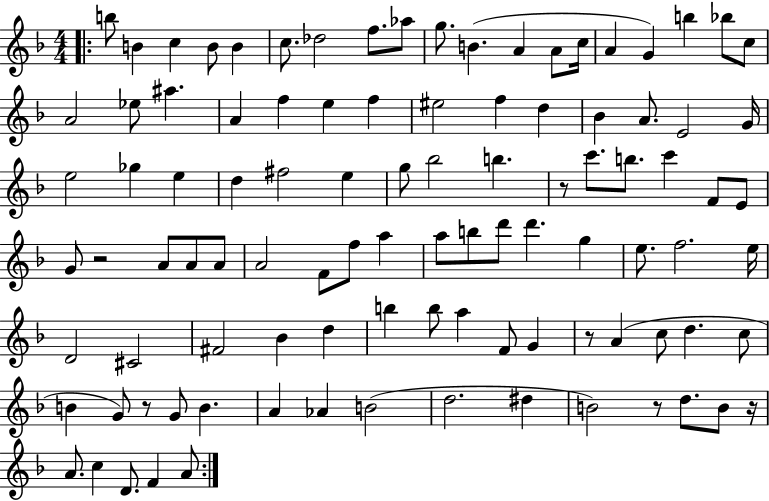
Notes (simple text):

B5/e B4/q C5/q B4/e B4/q C5/e. Db5/h F5/e. Ab5/e G5/e. B4/q. A4/q A4/e C5/s A4/q G4/q B5/q Bb5/e C5/e A4/h Eb5/e A#5/q. A4/q F5/q E5/q F5/q E#5/h F5/q D5/q Bb4/q A4/e. E4/h G4/s E5/h Gb5/q E5/q D5/q F#5/h E5/q G5/e Bb5/h B5/q. R/e C6/e. B5/e. C6/q F4/e E4/e G4/e R/h A4/e A4/e A4/e A4/h F4/e F5/e A5/q A5/e B5/e D6/e D6/q. G5/q E5/e. F5/h. E5/s D4/h C#4/h F#4/h Bb4/q D5/q B5/q B5/e A5/q F4/e G4/q R/e A4/q C5/e D5/q. C5/e B4/q G4/e R/e G4/e B4/q. A4/q Ab4/q B4/h D5/h. D#5/q B4/h R/e D5/e. B4/e R/s A4/e. C5/q D4/e. F4/q A4/e